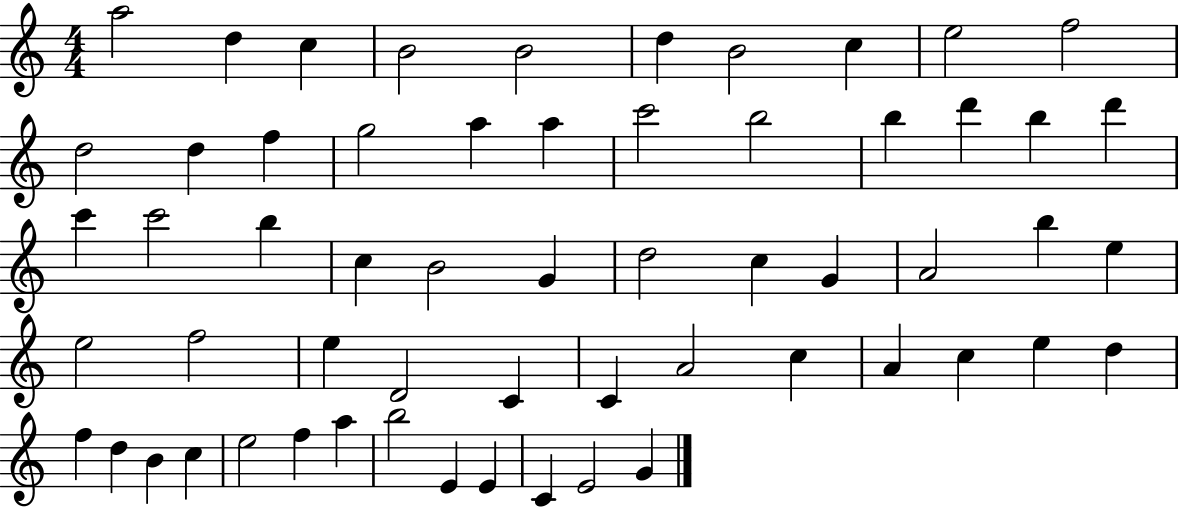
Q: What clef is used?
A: treble